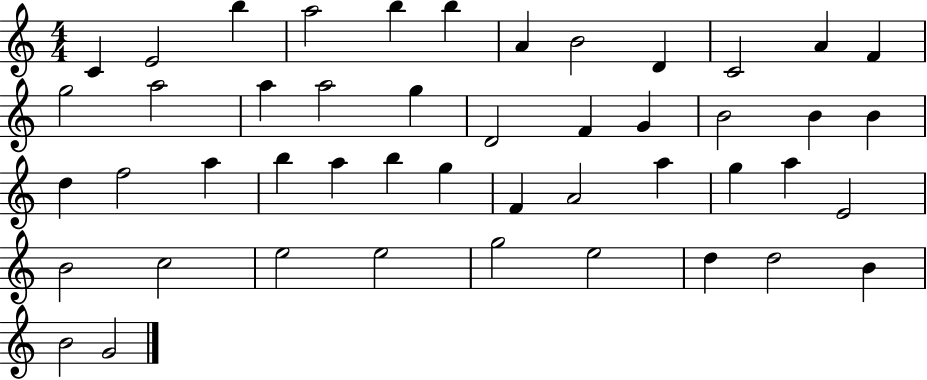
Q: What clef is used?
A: treble